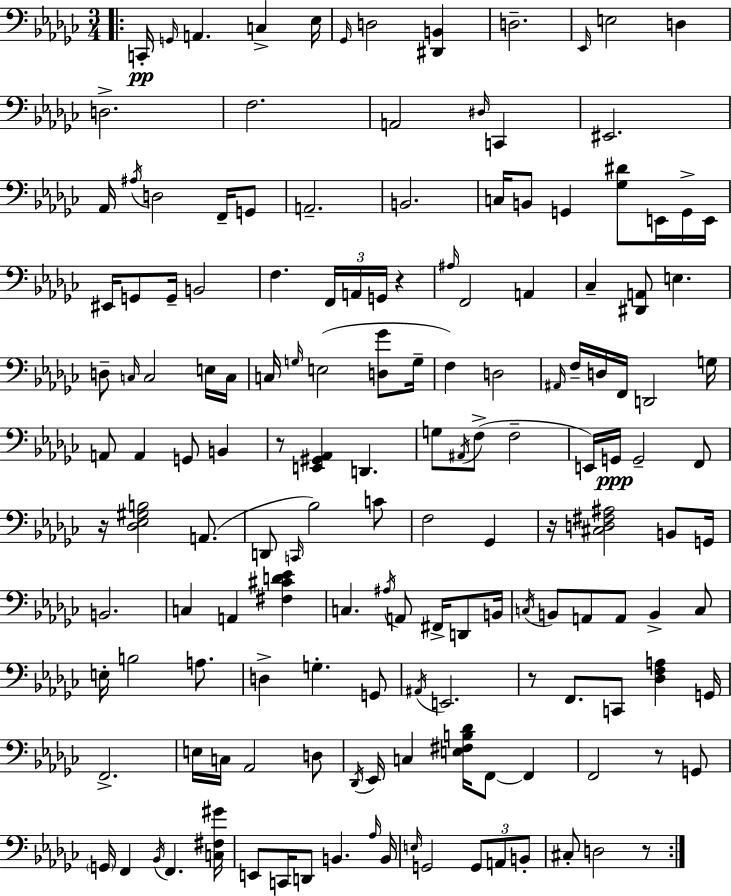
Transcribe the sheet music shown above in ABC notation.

X:1
T:
M:3/4
L:1/8
K:Ebm clef=bass
|: !pp!.=C,,/2 {=G,,/2} =A,,3 !accent!=C,2 E,/2 | {G,,/2} =D,4 [^D,,=B,,]2 | !tenuto!=D,6 | {E,,/2} =E,4 =D,2 |
!accent!=D,6 | F,6 | =A,,4 {^D,/2} =C,,2 | ^E,,6 |
A,,/2 {/^A,/2} =D,4 !tenuto!F,,/2 =G,, | !tenuto!=A,,6 | =B,,6 | =C,/2 =B,, =G,,2 [_G,^D] =E,,/2 !accent!=G,,/2 =E,,/2 |
^E,,/2 =G,, !tenuto!=G,,/2 =B,,4 | F,3 (3F,,/2 =A,,/2 =G,,/2 z2 | {^A,/2} F,,4 =A,,2 | !tenuto!C,2 [^D,,=A,,] =E,3 |
!tenuto!=D, {=C,/2} =C,4 =E,/2 =C,/2 | =C,/2 {=G,/2} (=E,4 [=D,_G] !tenuto!=G,/2 | F,2) =D,4 | {^A,,/2} !tenuto!F,/2 =D,/2 F,,/2 =D,,4 =G,/2 |
=A,, =A,,2 =G,, =B,,2 | z [=E,,^G,,A,,]2 =D,,3 | =G, {/^A,,/2} (!accent!F, !tenuto!F,4 | =E,,/2) !ppp!=G,,/2 !tenuto!=G,,4 F,, |
z/2 [D,E,^G,=B,]4 (=A,,3/2 | =D,, {=C,,/2} B,4) =C | F,4 G,,2 | z/2 [^C,=D,^F,^A,]4 =B,, =G,,/2 |
=B,,6 | =C,2 =A,,2 [^F,^C=DE]2 | =C,3 {/^A,/2} =A,, !accent!^F,,/2 =D,, =B,,/2 | {/=C,/2} =B,, =A,, =A,, !accent!=B,,2 =C, |
.=E,/2 =B,4 =A,3/2 | !accent!=D,2 .=G,3 =G,, | {/^A,,/2} =E,,6 | z F,,3/2 =C,, [D,F,=A,]2 =G,,/2 |
!accent!F,,6 | =E,/2 =C,/2 A,,4 =D, | {/D,,/2} E,,/2 =C,2 [=E,^F,=B,D]/2 =F,,- =F,,2 | F,,4 z =G,, |
=G,,/2 F,,2 {/B,,/2} F,,3 [=C,^F,^G]/2 | =E,, =C,,/2 =D,, =B,,3 {A,/2} =B,,/2 | {=E,/2} =G,,4 (3=G,, =A,, .=B,, | .^C, =D,4 z :|